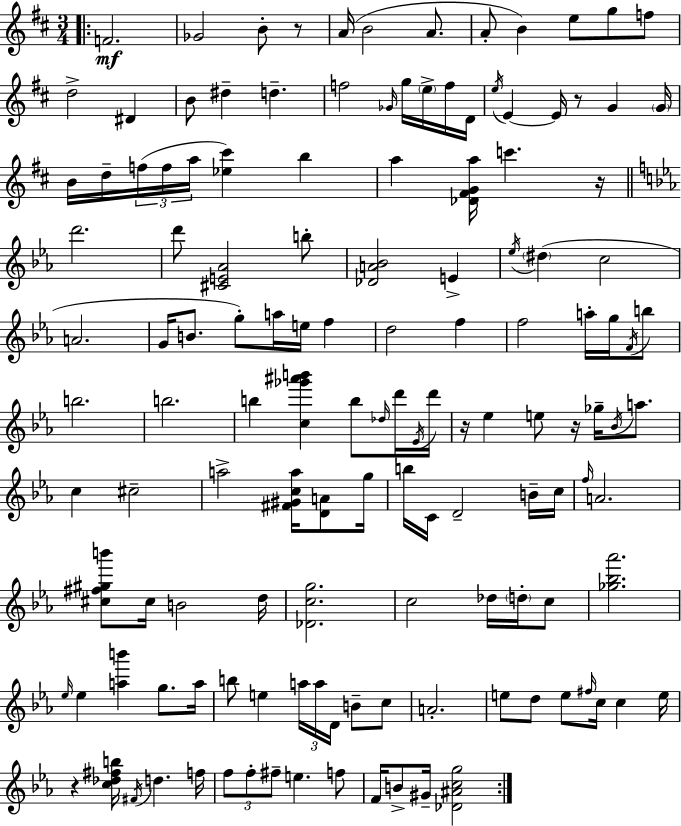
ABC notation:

X:1
T:
M:3/4
L:1/8
K:D
|: !mf!=F6 | _G4 .B z | (A/2 B4 A3/2 | .A B2) e g =f |
!accent!d4 ^D2 | B !tenuto!^d2 !tenuto!=d3 | =f4 {_G/2} =g/2 !accent!e/2 =f/2 D/2 | {/e/2} E2- E/2 z G2 G/2 |
B/2 !tenuto!d/2 (3(=f/2 =f/2 a/2 [_ec']2) b2 | a2 [_DFGa]/2 =c'3 z/2 ||
K:Cm
d'6 | d' [^C=EA]4 .=b | [_D=AB]4 !accent!=E2 | {/e/2} (^d2 c4 |
=A6 | G/2 =B3/2 .g) =a/2 =e/2 f2 | d4 f2 | f4 .=a/2 g/2 {/F/2} =b |
=b6 | =b6 | =b2 [c_g'^a'=b']2 =b {_d/2} =d'/2 {/E/2} =d'/2 | z/2 e2 =e z/2 !tenuto!_g/2 {/B/2} =a3/2 |
c2 !tenuto!^c4 | !accent!=a4 [^F^Gc=a]/2 [D=A] =g/2 | =b/2 C/2 !tenuto!D4 !tenuto!=B/2 c/2 | {f/2} =A6 |
[^c^f^g=b'] ^c/2 =B4 d/2 | [_Dcg]6 | c4 _d/2 .=d/2 c | [_gba']6 |
{e/2} e2 [=a=b']2 g3/2 =a/2 | =b =e2 (3=a/2 =a/2 D/2 !tenuto!=B c | .=A6 | =e d =e {^f/2} c/2 c2 =e/2 |
z2 [c_d^f=b]/2 {/^F/2} =d3 =f/2 | (3f .f !tenuto!^f =e3 =f | F/2 !accent!=B !tenuto!^G/2 [_D^Ac=g]4 :|